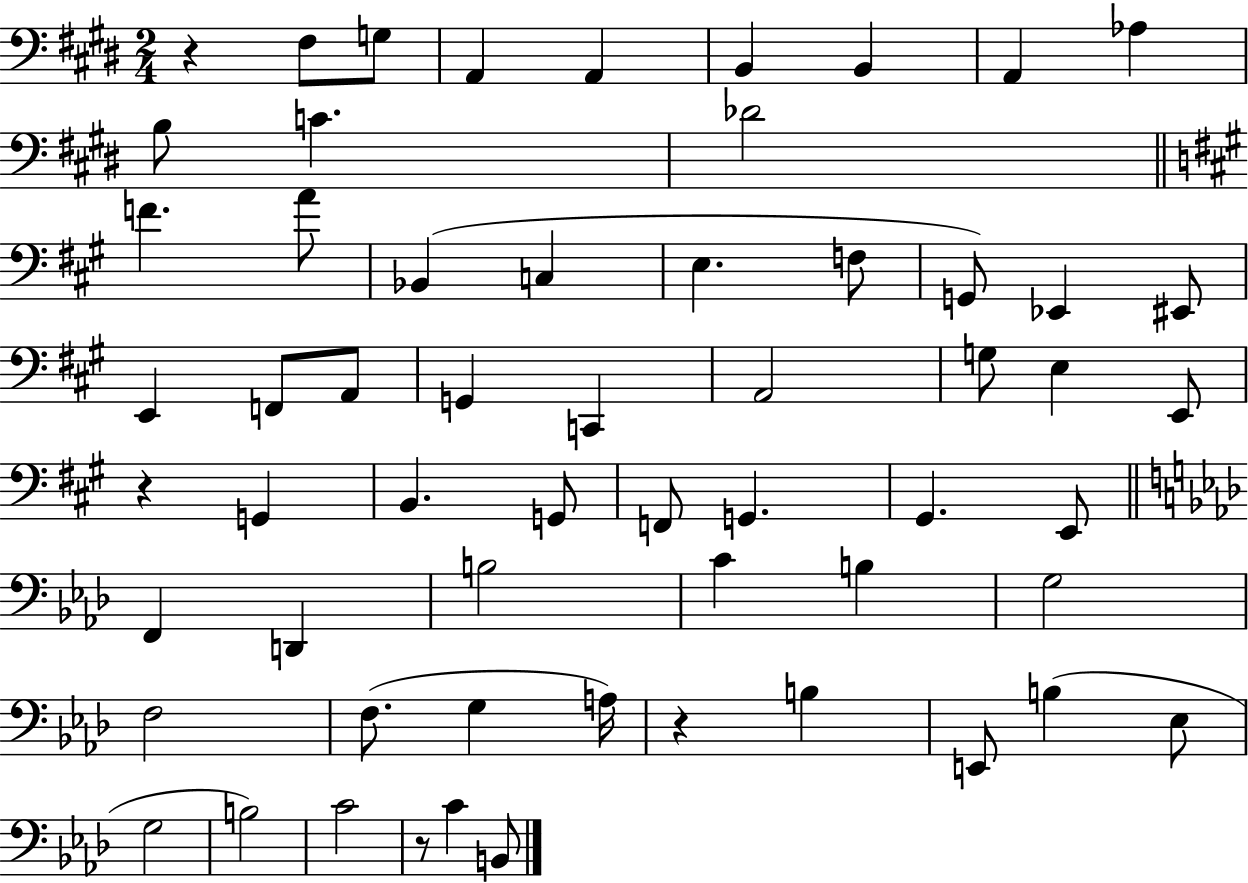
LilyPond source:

{
  \clef bass
  \numericTimeSignature
  \time 2/4
  \key e \major
  r4 fis8 g8 | a,4 a,4 | b,4 b,4 | a,4 aes4 | \break b8 c'4. | des'2 | \bar "||" \break \key a \major f'4. a'8 | bes,4( c4 | e4. f8 | g,8) ees,4 eis,8 | \break e,4 f,8 a,8 | g,4 c,4 | a,2 | g8 e4 e,8 | \break r4 g,4 | b,4. g,8 | f,8 g,4. | gis,4. e,8 | \break \bar "||" \break \key aes \major f,4 d,4 | b2 | c'4 b4 | g2 | \break f2 | f8.( g4 a16) | r4 b4 | e,8 b4( ees8 | \break g2 | b2) | c'2 | r8 c'4 b,8 | \break \bar "|."
}